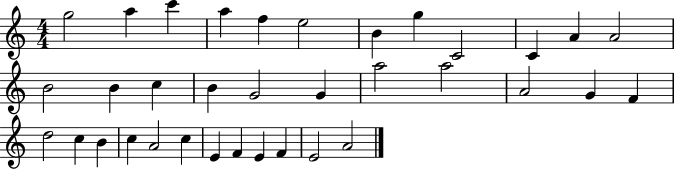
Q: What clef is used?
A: treble